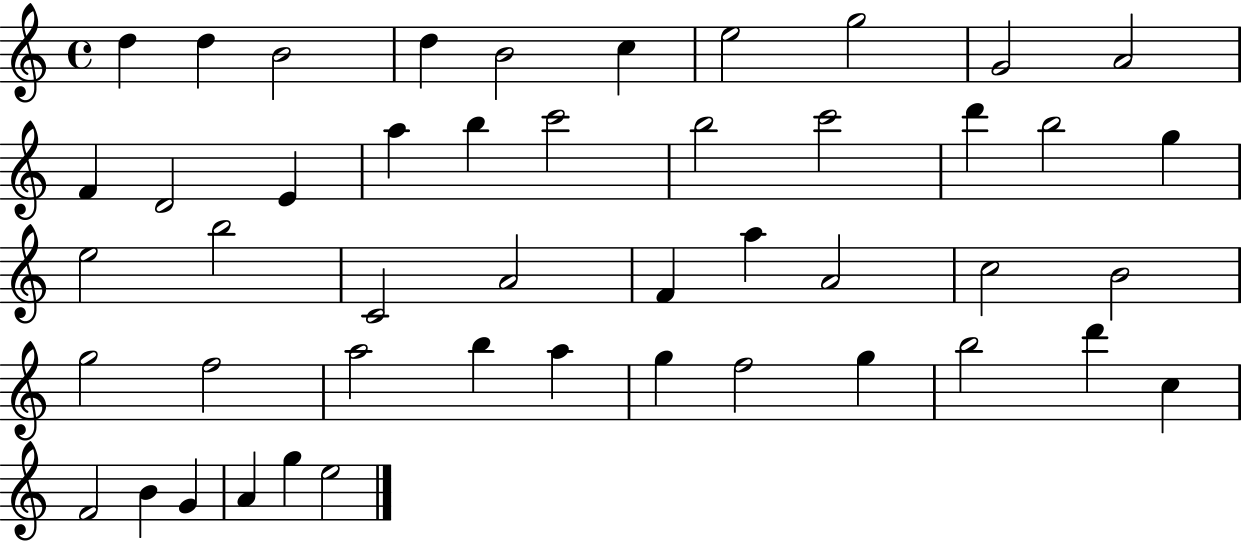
{
  \clef treble
  \time 4/4
  \defaultTimeSignature
  \key c \major
  d''4 d''4 b'2 | d''4 b'2 c''4 | e''2 g''2 | g'2 a'2 | \break f'4 d'2 e'4 | a''4 b''4 c'''2 | b''2 c'''2 | d'''4 b''2 g''4 | \break e''2 b''2 | c'2 a'2 | f'4 a''4 a'2 | c''2 b'2 | \break g''2 f''2 | a''2 b''4 a''4 | g''4 f''2 g''4 | b''2 d'''4 c''4 | \break f'2 b'4 g'4 | a'4 g''4 e''2 | \bar "|."
}